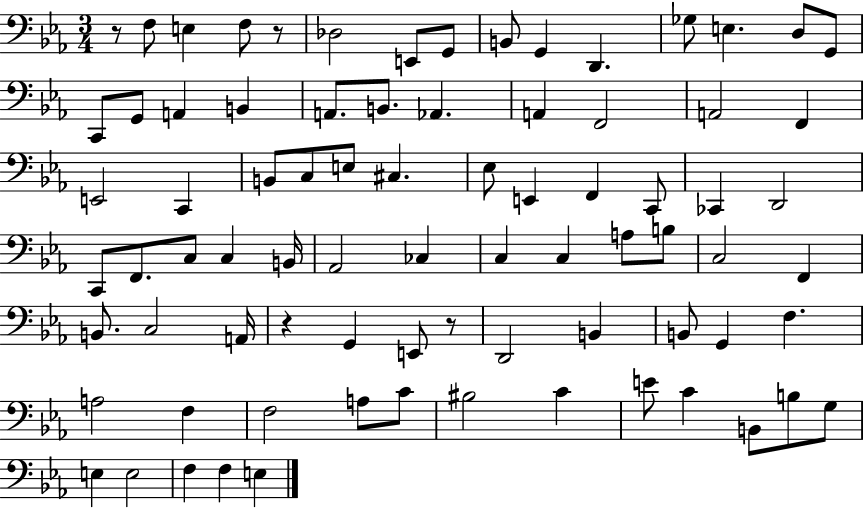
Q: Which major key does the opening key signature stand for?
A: Eb major